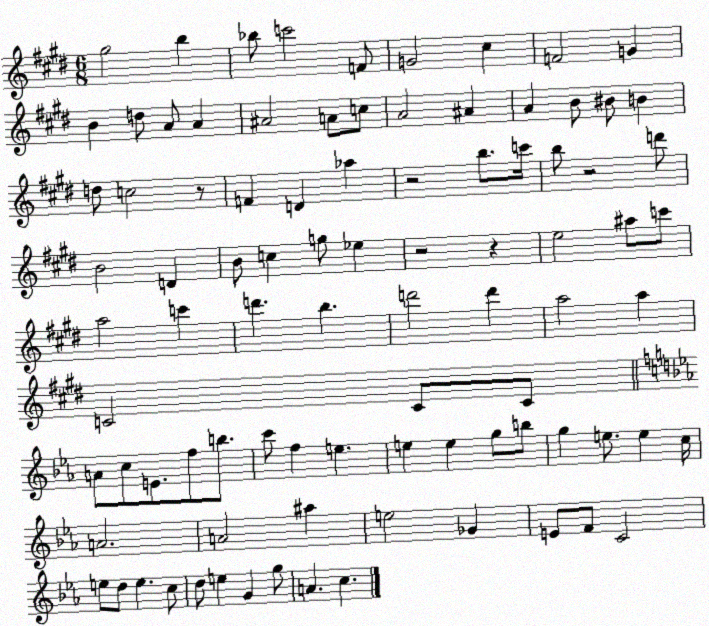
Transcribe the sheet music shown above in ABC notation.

X:1
T:
M:6/8
L:1/8
K:E
g4 b2 | _b =c'4 =F | =G4 c2 | =F4 =G2 |
B2 =d A A2 | ^A4 =A =c | A4 ^A2 | A2 B ^B =B2 |
=d =c4 z | =F2 =D2 _a2 | z4 b3/2 =c'/2 | b z4 =d' |
B4 =D2 | B =c2 =g _e2 | z4 z2 | e4 ^a =c' |
a4 =c'2 | =d'3 b3 | =d'4 =d'2 | a4 a2 |
=C4 =C =C ||
K:Eb
=A c =E3/2 f =b3/2 | c' f2 =e3 | =e2 =e2 g =b | g2 =e3/2 =e2 c/2 |
=A6 | =A4 ^a2 | =e4 _G2 | =E F C4 |
=e d =e3 c | d =e2 G2 g | =A3 c3 |]